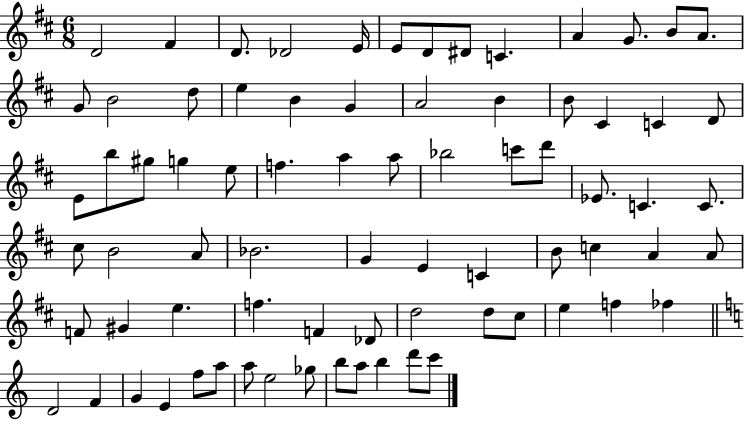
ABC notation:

X:1
T:
M:6/8
L:1/8
K:D
D4 F2 | D3/2 _D4 E/2 | E D ^D =C3 | A2 G3/2 B A3/2 |
G B4 d | e2 B2 G2 | A4 B2 | B C2 =C2 D |
E b ^g =g2 e | =f3 a2 a | _b4 =c' d' | _E3/2 =C3 =C3/2 |
c B4 A | _B6 | G2 E2 =C2 | B =c2 A2 A |
=F ^G2 e3 | =f3 =F2 _D | d4 d c | e2 =f2 _f2 ||
K:C
D4 F2 | G2 E2 f a | a e4 _g | b a b2 d' c' |]